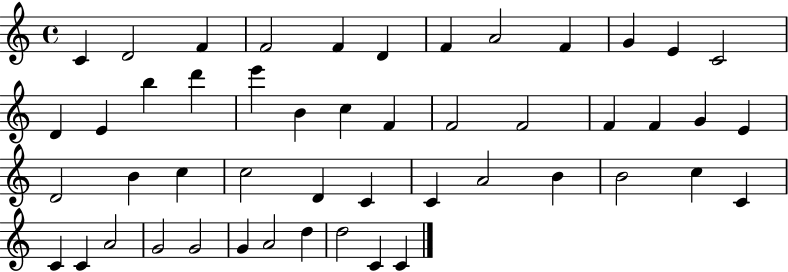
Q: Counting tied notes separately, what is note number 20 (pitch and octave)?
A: F4